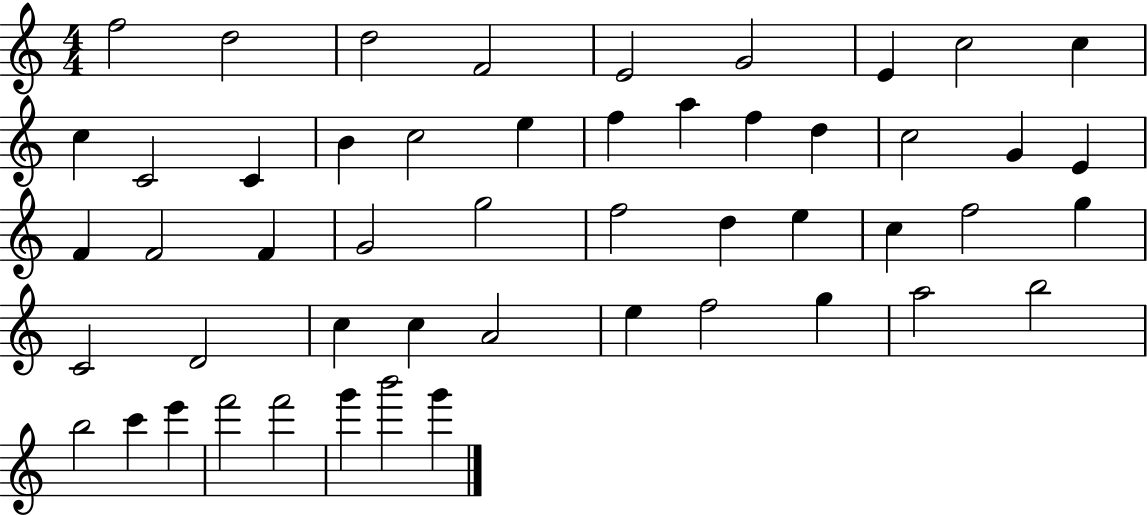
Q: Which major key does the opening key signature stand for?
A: C major